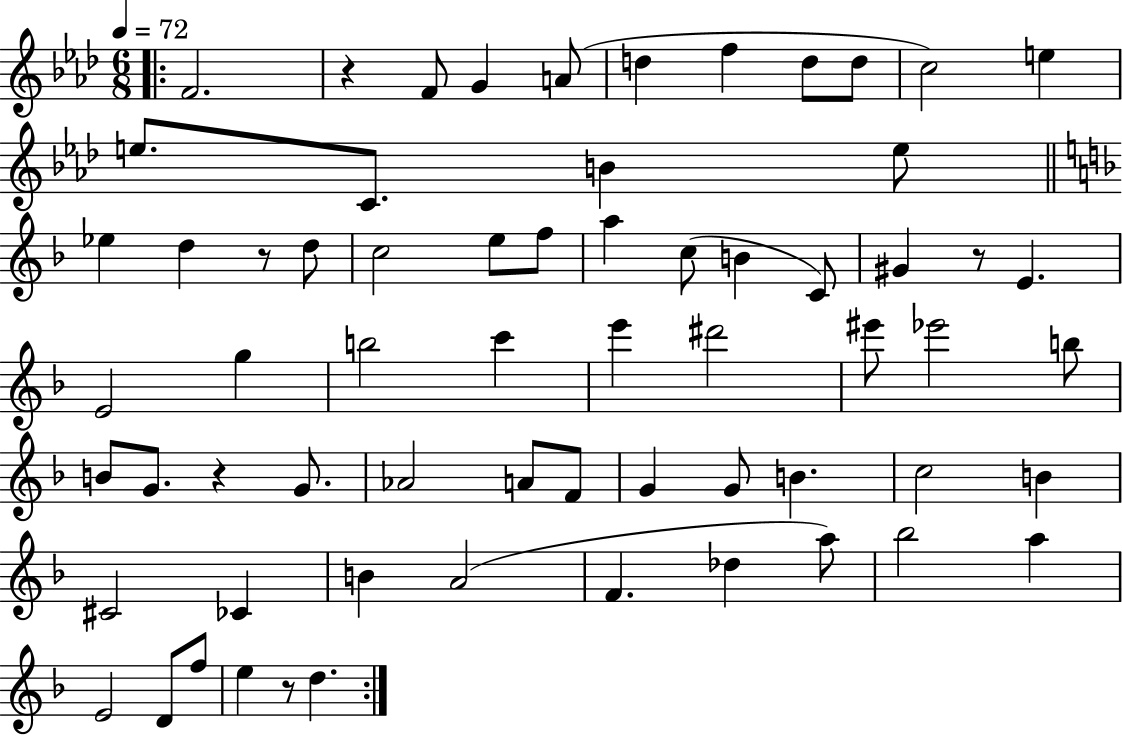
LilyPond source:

{
  \clef treble
  \numericTimeSignature
  \time 6/8
  \key aes \major
  \tempo 4 = 72
  \repeat volta 2 { \bar ".|:" f'2. | r4 f'8 g'4 a'8( | d''4 f''4 d''8 d''8 | c''2) e''4 | \break e''8. c'8. b'4 e''8 | \bar "||" \break \key d \minor ees''4 d''4 r8 d''8 | c''2 e''8 f''8 | a''4 c''8( b'4 c'8) | gis'4 r8 e'4. | \break e'2 g''4 | b''2 c'''4 | e'''4 dis'''2 | eis'''8 ees'''2 b''8 | \break b'8 g'8. r4 g'8. | aes'2 a'8 f'8 | g'4 g'8 b'4. | c''2 b'4 | \break cis'2 ces'4 | b'4 a'2( | f'4. des''4 a''8) | bes''2 a''4 | \break e'2 d'8 f''8 | e''4 r8 d''4. | }
}